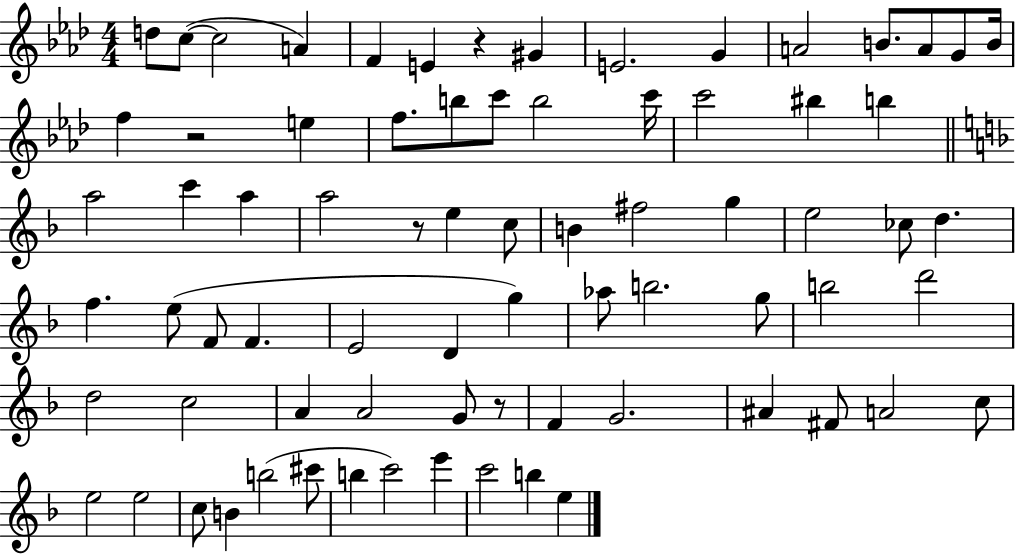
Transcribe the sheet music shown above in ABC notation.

X:1
T:
M:4/4
L:1/8
K:Ab
=d (c- c4 =A2) | F2 =E2 z2 ^G2 | =E6 G2 | =A4 =B3/2 =A G =B/2 |
f2 z4 =e2 | f3/2 =b c' =b4 c'/2 | c'4 ^b2 =b2 ||
K:F
a4 c'2 a2 | a4 z e2 c | =B2 ^f4 g2 | e4 _c d3 |
f3 (e F F3 | E4 D2 g2) | _a =b6 g | =b4 d'4 |
d4 c4 | A2 A4 G z | F2 G6 | ^A2 ^F =A4 c |
e4 e4 | c =B2 (=b4 ^c' | =b2 c'4) e'2 | c'4 =b2 e2 |]